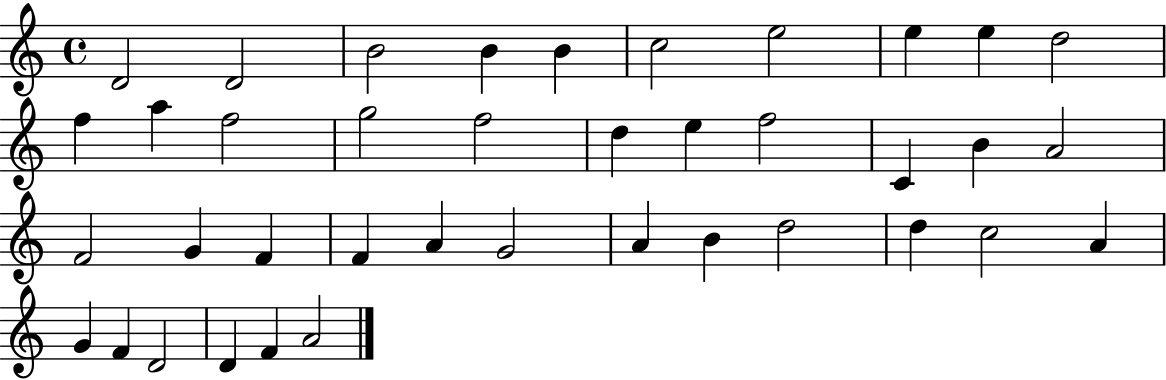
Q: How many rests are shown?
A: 0